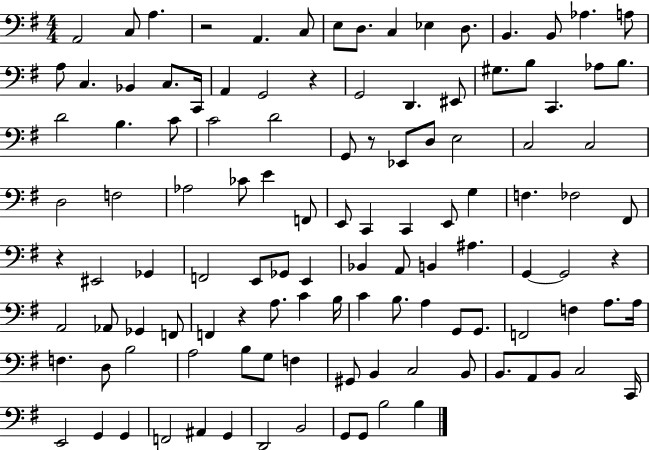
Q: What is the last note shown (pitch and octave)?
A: B3